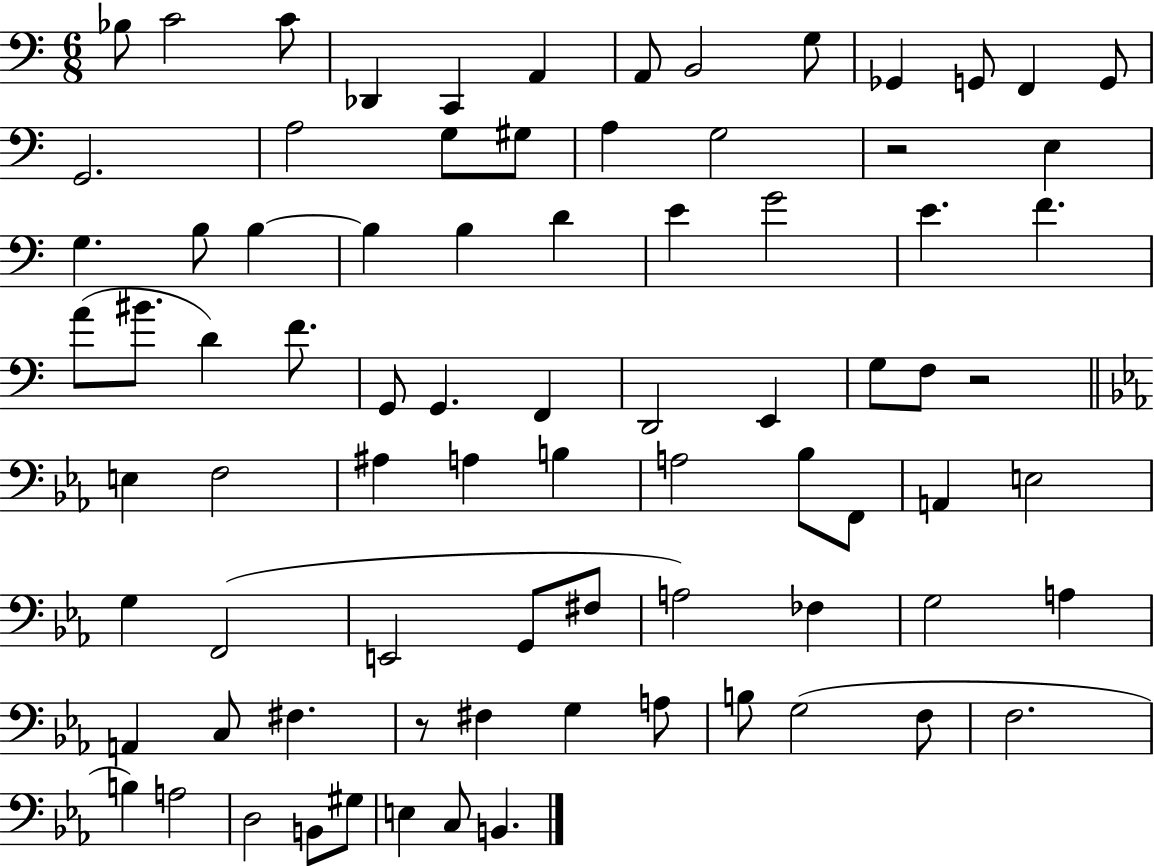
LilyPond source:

{
  \clef bass
  \numericTimeSignature
  \time 6/8
  \key c \major
  bes8 c'2 c'8 | des,4 c,4 a,4 | a,8 b,2 g8 | ges,4 g,8 f,4 g,8 | \break g,2. | a2 g8 gis8 | a4 g2 | r2 e4 | \break g4. b8 b4~ | b4 b4 d'4 | e'4 g'2 | e'4. f'4. | \break a'8( bis'8. d'4) f'8. | g,8 g,4. f,4 | d,2 e,4 | g8 f8 r2 | \break \bar "||" \break \key c \minor e4 f2 | ais4 a4 b4 | a2 bes8 f,8 | a,4 e2 | \break g4 f,2( | e,2 g,8 fis8 | a2) fes4 | g2 a4 | \break a,4 c8 fis4. | r8 fis4 g4 a8 | b8 g2( f8 | f2. | \break b4) a2 | d2 b,8 gis8 | e4 c8 b,4. | \bar "|."
}